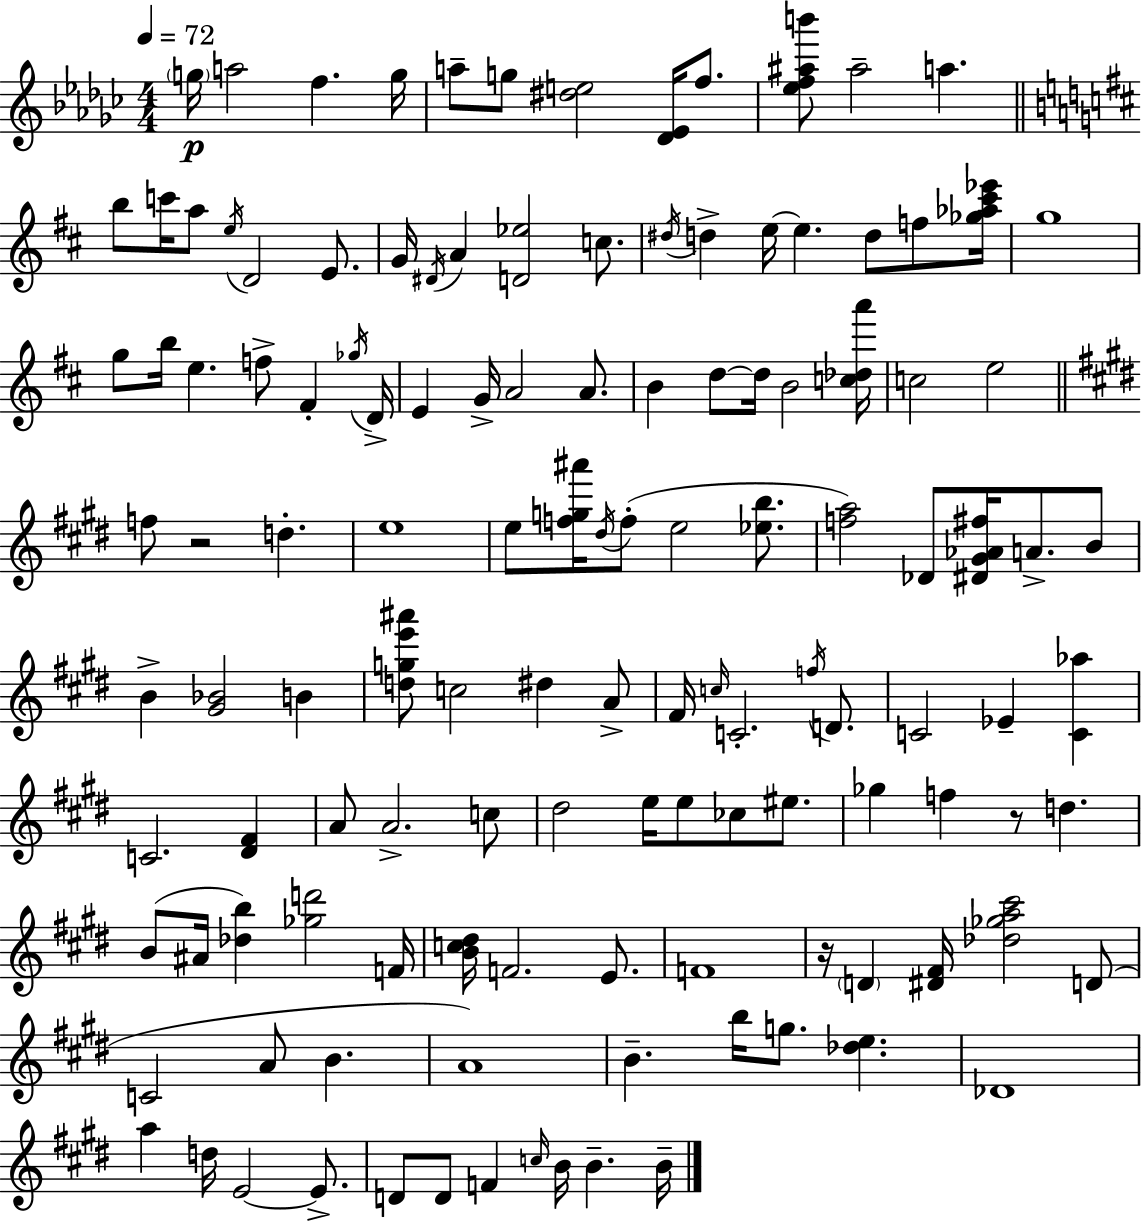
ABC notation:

X:1
T:
M:4/4
L:1/8
Q:1/4=72
K:Ebm
!p!=g/2 =a4 f3 =g/2 | !tenuto!=a =g [^d=e]4 [_D_E]/2 f3/2 | [ef^a=b'] !tenuto!^a4 =a3 ||
K:D
b =c'/2 a {/e/2} D4 E3/2 | G/2 {/^D/2} A2 [=D_e]4 =c3/2 | {/^d/2} !accent!=d2 e/2- e3 =d =f [_g_ac'_e']/2 | g8 |
g b/2 e3 !accent!=f .^F2 {/_g/2} !accent!D/2 | E2 !accent!G/2 A4 A3/2 | B2 d- d/2 B4 [=c_da']/2 | =c4 e4 ||
K:E
=f z4 .=d3 | e8 | e [=f=g^a']/2 {/d/2} (.=f e4 [_eb]3/2 | [=fa]4) _D [^DG_A^f]/2 !accent!=A3/2 B |
!accent!B2 [G_B]4 =B2 | [=d=ge'^a'] =c4 ^d2 !accent!=A | F/2 {=c/2} .=C6 {/=f/2} =D3/2 | =C4 !tenuto!_E2 [=C_a]2 |
=C6 [DF]2 | A !accent!A6 =c | d4 e/2 e _c ^e3/2 | _g2 =f2 z =d3 |
(B ^A/2 [_db]2) [_g=d']4 =F/2 | [B=cd]/2 =F6 E3/2 | =F8 | z/2 =D2 [^DF]/2 [_d_gac']4 (=D |
=C4 A B3 | A8) | !tenuto!B3 b/2 =g3/2 [_de]3 | _D8 |
a2 =d/2 E4- !accent!E3/2 | =D =D =F2 {=c/2} B/2 !tenuto!B3 !tenuto!B/2 |]